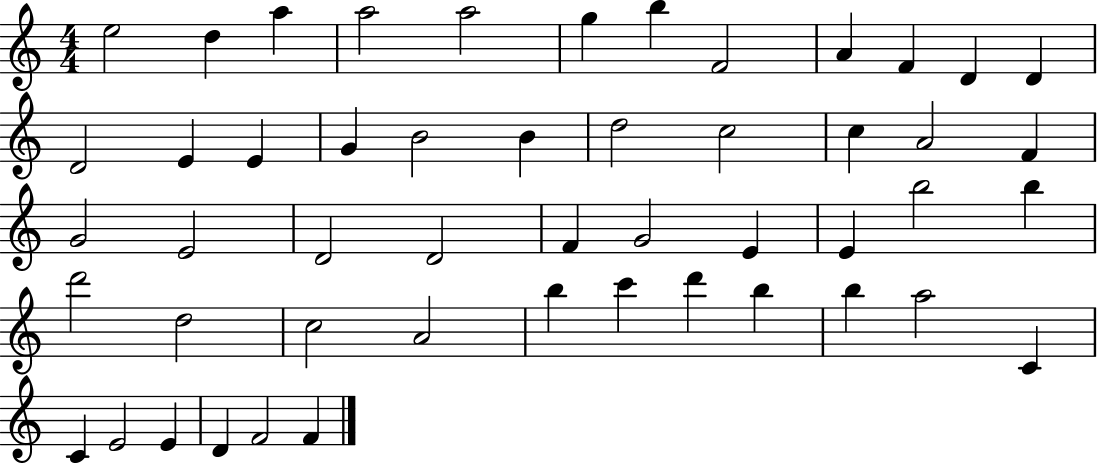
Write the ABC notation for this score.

X:1
T:
M:4/4
L:1/8
K:C
e4 d2 a2 | a4 a4 | g2 b2 F4 | A2 F2 D2 D2 |
D4 E2 E2 | G2 B4 B2 | d4 c4 | c2 A4 F2 |
G4 E4 | D4 D4 | F2 G4 E2 | E2 b4 b2 |
d'4 d4 | c4 A4 | b2 c'2 d'2 b2 | b2 a4 C2 |
C2 E4 E2 | D2 F4 F2 |]